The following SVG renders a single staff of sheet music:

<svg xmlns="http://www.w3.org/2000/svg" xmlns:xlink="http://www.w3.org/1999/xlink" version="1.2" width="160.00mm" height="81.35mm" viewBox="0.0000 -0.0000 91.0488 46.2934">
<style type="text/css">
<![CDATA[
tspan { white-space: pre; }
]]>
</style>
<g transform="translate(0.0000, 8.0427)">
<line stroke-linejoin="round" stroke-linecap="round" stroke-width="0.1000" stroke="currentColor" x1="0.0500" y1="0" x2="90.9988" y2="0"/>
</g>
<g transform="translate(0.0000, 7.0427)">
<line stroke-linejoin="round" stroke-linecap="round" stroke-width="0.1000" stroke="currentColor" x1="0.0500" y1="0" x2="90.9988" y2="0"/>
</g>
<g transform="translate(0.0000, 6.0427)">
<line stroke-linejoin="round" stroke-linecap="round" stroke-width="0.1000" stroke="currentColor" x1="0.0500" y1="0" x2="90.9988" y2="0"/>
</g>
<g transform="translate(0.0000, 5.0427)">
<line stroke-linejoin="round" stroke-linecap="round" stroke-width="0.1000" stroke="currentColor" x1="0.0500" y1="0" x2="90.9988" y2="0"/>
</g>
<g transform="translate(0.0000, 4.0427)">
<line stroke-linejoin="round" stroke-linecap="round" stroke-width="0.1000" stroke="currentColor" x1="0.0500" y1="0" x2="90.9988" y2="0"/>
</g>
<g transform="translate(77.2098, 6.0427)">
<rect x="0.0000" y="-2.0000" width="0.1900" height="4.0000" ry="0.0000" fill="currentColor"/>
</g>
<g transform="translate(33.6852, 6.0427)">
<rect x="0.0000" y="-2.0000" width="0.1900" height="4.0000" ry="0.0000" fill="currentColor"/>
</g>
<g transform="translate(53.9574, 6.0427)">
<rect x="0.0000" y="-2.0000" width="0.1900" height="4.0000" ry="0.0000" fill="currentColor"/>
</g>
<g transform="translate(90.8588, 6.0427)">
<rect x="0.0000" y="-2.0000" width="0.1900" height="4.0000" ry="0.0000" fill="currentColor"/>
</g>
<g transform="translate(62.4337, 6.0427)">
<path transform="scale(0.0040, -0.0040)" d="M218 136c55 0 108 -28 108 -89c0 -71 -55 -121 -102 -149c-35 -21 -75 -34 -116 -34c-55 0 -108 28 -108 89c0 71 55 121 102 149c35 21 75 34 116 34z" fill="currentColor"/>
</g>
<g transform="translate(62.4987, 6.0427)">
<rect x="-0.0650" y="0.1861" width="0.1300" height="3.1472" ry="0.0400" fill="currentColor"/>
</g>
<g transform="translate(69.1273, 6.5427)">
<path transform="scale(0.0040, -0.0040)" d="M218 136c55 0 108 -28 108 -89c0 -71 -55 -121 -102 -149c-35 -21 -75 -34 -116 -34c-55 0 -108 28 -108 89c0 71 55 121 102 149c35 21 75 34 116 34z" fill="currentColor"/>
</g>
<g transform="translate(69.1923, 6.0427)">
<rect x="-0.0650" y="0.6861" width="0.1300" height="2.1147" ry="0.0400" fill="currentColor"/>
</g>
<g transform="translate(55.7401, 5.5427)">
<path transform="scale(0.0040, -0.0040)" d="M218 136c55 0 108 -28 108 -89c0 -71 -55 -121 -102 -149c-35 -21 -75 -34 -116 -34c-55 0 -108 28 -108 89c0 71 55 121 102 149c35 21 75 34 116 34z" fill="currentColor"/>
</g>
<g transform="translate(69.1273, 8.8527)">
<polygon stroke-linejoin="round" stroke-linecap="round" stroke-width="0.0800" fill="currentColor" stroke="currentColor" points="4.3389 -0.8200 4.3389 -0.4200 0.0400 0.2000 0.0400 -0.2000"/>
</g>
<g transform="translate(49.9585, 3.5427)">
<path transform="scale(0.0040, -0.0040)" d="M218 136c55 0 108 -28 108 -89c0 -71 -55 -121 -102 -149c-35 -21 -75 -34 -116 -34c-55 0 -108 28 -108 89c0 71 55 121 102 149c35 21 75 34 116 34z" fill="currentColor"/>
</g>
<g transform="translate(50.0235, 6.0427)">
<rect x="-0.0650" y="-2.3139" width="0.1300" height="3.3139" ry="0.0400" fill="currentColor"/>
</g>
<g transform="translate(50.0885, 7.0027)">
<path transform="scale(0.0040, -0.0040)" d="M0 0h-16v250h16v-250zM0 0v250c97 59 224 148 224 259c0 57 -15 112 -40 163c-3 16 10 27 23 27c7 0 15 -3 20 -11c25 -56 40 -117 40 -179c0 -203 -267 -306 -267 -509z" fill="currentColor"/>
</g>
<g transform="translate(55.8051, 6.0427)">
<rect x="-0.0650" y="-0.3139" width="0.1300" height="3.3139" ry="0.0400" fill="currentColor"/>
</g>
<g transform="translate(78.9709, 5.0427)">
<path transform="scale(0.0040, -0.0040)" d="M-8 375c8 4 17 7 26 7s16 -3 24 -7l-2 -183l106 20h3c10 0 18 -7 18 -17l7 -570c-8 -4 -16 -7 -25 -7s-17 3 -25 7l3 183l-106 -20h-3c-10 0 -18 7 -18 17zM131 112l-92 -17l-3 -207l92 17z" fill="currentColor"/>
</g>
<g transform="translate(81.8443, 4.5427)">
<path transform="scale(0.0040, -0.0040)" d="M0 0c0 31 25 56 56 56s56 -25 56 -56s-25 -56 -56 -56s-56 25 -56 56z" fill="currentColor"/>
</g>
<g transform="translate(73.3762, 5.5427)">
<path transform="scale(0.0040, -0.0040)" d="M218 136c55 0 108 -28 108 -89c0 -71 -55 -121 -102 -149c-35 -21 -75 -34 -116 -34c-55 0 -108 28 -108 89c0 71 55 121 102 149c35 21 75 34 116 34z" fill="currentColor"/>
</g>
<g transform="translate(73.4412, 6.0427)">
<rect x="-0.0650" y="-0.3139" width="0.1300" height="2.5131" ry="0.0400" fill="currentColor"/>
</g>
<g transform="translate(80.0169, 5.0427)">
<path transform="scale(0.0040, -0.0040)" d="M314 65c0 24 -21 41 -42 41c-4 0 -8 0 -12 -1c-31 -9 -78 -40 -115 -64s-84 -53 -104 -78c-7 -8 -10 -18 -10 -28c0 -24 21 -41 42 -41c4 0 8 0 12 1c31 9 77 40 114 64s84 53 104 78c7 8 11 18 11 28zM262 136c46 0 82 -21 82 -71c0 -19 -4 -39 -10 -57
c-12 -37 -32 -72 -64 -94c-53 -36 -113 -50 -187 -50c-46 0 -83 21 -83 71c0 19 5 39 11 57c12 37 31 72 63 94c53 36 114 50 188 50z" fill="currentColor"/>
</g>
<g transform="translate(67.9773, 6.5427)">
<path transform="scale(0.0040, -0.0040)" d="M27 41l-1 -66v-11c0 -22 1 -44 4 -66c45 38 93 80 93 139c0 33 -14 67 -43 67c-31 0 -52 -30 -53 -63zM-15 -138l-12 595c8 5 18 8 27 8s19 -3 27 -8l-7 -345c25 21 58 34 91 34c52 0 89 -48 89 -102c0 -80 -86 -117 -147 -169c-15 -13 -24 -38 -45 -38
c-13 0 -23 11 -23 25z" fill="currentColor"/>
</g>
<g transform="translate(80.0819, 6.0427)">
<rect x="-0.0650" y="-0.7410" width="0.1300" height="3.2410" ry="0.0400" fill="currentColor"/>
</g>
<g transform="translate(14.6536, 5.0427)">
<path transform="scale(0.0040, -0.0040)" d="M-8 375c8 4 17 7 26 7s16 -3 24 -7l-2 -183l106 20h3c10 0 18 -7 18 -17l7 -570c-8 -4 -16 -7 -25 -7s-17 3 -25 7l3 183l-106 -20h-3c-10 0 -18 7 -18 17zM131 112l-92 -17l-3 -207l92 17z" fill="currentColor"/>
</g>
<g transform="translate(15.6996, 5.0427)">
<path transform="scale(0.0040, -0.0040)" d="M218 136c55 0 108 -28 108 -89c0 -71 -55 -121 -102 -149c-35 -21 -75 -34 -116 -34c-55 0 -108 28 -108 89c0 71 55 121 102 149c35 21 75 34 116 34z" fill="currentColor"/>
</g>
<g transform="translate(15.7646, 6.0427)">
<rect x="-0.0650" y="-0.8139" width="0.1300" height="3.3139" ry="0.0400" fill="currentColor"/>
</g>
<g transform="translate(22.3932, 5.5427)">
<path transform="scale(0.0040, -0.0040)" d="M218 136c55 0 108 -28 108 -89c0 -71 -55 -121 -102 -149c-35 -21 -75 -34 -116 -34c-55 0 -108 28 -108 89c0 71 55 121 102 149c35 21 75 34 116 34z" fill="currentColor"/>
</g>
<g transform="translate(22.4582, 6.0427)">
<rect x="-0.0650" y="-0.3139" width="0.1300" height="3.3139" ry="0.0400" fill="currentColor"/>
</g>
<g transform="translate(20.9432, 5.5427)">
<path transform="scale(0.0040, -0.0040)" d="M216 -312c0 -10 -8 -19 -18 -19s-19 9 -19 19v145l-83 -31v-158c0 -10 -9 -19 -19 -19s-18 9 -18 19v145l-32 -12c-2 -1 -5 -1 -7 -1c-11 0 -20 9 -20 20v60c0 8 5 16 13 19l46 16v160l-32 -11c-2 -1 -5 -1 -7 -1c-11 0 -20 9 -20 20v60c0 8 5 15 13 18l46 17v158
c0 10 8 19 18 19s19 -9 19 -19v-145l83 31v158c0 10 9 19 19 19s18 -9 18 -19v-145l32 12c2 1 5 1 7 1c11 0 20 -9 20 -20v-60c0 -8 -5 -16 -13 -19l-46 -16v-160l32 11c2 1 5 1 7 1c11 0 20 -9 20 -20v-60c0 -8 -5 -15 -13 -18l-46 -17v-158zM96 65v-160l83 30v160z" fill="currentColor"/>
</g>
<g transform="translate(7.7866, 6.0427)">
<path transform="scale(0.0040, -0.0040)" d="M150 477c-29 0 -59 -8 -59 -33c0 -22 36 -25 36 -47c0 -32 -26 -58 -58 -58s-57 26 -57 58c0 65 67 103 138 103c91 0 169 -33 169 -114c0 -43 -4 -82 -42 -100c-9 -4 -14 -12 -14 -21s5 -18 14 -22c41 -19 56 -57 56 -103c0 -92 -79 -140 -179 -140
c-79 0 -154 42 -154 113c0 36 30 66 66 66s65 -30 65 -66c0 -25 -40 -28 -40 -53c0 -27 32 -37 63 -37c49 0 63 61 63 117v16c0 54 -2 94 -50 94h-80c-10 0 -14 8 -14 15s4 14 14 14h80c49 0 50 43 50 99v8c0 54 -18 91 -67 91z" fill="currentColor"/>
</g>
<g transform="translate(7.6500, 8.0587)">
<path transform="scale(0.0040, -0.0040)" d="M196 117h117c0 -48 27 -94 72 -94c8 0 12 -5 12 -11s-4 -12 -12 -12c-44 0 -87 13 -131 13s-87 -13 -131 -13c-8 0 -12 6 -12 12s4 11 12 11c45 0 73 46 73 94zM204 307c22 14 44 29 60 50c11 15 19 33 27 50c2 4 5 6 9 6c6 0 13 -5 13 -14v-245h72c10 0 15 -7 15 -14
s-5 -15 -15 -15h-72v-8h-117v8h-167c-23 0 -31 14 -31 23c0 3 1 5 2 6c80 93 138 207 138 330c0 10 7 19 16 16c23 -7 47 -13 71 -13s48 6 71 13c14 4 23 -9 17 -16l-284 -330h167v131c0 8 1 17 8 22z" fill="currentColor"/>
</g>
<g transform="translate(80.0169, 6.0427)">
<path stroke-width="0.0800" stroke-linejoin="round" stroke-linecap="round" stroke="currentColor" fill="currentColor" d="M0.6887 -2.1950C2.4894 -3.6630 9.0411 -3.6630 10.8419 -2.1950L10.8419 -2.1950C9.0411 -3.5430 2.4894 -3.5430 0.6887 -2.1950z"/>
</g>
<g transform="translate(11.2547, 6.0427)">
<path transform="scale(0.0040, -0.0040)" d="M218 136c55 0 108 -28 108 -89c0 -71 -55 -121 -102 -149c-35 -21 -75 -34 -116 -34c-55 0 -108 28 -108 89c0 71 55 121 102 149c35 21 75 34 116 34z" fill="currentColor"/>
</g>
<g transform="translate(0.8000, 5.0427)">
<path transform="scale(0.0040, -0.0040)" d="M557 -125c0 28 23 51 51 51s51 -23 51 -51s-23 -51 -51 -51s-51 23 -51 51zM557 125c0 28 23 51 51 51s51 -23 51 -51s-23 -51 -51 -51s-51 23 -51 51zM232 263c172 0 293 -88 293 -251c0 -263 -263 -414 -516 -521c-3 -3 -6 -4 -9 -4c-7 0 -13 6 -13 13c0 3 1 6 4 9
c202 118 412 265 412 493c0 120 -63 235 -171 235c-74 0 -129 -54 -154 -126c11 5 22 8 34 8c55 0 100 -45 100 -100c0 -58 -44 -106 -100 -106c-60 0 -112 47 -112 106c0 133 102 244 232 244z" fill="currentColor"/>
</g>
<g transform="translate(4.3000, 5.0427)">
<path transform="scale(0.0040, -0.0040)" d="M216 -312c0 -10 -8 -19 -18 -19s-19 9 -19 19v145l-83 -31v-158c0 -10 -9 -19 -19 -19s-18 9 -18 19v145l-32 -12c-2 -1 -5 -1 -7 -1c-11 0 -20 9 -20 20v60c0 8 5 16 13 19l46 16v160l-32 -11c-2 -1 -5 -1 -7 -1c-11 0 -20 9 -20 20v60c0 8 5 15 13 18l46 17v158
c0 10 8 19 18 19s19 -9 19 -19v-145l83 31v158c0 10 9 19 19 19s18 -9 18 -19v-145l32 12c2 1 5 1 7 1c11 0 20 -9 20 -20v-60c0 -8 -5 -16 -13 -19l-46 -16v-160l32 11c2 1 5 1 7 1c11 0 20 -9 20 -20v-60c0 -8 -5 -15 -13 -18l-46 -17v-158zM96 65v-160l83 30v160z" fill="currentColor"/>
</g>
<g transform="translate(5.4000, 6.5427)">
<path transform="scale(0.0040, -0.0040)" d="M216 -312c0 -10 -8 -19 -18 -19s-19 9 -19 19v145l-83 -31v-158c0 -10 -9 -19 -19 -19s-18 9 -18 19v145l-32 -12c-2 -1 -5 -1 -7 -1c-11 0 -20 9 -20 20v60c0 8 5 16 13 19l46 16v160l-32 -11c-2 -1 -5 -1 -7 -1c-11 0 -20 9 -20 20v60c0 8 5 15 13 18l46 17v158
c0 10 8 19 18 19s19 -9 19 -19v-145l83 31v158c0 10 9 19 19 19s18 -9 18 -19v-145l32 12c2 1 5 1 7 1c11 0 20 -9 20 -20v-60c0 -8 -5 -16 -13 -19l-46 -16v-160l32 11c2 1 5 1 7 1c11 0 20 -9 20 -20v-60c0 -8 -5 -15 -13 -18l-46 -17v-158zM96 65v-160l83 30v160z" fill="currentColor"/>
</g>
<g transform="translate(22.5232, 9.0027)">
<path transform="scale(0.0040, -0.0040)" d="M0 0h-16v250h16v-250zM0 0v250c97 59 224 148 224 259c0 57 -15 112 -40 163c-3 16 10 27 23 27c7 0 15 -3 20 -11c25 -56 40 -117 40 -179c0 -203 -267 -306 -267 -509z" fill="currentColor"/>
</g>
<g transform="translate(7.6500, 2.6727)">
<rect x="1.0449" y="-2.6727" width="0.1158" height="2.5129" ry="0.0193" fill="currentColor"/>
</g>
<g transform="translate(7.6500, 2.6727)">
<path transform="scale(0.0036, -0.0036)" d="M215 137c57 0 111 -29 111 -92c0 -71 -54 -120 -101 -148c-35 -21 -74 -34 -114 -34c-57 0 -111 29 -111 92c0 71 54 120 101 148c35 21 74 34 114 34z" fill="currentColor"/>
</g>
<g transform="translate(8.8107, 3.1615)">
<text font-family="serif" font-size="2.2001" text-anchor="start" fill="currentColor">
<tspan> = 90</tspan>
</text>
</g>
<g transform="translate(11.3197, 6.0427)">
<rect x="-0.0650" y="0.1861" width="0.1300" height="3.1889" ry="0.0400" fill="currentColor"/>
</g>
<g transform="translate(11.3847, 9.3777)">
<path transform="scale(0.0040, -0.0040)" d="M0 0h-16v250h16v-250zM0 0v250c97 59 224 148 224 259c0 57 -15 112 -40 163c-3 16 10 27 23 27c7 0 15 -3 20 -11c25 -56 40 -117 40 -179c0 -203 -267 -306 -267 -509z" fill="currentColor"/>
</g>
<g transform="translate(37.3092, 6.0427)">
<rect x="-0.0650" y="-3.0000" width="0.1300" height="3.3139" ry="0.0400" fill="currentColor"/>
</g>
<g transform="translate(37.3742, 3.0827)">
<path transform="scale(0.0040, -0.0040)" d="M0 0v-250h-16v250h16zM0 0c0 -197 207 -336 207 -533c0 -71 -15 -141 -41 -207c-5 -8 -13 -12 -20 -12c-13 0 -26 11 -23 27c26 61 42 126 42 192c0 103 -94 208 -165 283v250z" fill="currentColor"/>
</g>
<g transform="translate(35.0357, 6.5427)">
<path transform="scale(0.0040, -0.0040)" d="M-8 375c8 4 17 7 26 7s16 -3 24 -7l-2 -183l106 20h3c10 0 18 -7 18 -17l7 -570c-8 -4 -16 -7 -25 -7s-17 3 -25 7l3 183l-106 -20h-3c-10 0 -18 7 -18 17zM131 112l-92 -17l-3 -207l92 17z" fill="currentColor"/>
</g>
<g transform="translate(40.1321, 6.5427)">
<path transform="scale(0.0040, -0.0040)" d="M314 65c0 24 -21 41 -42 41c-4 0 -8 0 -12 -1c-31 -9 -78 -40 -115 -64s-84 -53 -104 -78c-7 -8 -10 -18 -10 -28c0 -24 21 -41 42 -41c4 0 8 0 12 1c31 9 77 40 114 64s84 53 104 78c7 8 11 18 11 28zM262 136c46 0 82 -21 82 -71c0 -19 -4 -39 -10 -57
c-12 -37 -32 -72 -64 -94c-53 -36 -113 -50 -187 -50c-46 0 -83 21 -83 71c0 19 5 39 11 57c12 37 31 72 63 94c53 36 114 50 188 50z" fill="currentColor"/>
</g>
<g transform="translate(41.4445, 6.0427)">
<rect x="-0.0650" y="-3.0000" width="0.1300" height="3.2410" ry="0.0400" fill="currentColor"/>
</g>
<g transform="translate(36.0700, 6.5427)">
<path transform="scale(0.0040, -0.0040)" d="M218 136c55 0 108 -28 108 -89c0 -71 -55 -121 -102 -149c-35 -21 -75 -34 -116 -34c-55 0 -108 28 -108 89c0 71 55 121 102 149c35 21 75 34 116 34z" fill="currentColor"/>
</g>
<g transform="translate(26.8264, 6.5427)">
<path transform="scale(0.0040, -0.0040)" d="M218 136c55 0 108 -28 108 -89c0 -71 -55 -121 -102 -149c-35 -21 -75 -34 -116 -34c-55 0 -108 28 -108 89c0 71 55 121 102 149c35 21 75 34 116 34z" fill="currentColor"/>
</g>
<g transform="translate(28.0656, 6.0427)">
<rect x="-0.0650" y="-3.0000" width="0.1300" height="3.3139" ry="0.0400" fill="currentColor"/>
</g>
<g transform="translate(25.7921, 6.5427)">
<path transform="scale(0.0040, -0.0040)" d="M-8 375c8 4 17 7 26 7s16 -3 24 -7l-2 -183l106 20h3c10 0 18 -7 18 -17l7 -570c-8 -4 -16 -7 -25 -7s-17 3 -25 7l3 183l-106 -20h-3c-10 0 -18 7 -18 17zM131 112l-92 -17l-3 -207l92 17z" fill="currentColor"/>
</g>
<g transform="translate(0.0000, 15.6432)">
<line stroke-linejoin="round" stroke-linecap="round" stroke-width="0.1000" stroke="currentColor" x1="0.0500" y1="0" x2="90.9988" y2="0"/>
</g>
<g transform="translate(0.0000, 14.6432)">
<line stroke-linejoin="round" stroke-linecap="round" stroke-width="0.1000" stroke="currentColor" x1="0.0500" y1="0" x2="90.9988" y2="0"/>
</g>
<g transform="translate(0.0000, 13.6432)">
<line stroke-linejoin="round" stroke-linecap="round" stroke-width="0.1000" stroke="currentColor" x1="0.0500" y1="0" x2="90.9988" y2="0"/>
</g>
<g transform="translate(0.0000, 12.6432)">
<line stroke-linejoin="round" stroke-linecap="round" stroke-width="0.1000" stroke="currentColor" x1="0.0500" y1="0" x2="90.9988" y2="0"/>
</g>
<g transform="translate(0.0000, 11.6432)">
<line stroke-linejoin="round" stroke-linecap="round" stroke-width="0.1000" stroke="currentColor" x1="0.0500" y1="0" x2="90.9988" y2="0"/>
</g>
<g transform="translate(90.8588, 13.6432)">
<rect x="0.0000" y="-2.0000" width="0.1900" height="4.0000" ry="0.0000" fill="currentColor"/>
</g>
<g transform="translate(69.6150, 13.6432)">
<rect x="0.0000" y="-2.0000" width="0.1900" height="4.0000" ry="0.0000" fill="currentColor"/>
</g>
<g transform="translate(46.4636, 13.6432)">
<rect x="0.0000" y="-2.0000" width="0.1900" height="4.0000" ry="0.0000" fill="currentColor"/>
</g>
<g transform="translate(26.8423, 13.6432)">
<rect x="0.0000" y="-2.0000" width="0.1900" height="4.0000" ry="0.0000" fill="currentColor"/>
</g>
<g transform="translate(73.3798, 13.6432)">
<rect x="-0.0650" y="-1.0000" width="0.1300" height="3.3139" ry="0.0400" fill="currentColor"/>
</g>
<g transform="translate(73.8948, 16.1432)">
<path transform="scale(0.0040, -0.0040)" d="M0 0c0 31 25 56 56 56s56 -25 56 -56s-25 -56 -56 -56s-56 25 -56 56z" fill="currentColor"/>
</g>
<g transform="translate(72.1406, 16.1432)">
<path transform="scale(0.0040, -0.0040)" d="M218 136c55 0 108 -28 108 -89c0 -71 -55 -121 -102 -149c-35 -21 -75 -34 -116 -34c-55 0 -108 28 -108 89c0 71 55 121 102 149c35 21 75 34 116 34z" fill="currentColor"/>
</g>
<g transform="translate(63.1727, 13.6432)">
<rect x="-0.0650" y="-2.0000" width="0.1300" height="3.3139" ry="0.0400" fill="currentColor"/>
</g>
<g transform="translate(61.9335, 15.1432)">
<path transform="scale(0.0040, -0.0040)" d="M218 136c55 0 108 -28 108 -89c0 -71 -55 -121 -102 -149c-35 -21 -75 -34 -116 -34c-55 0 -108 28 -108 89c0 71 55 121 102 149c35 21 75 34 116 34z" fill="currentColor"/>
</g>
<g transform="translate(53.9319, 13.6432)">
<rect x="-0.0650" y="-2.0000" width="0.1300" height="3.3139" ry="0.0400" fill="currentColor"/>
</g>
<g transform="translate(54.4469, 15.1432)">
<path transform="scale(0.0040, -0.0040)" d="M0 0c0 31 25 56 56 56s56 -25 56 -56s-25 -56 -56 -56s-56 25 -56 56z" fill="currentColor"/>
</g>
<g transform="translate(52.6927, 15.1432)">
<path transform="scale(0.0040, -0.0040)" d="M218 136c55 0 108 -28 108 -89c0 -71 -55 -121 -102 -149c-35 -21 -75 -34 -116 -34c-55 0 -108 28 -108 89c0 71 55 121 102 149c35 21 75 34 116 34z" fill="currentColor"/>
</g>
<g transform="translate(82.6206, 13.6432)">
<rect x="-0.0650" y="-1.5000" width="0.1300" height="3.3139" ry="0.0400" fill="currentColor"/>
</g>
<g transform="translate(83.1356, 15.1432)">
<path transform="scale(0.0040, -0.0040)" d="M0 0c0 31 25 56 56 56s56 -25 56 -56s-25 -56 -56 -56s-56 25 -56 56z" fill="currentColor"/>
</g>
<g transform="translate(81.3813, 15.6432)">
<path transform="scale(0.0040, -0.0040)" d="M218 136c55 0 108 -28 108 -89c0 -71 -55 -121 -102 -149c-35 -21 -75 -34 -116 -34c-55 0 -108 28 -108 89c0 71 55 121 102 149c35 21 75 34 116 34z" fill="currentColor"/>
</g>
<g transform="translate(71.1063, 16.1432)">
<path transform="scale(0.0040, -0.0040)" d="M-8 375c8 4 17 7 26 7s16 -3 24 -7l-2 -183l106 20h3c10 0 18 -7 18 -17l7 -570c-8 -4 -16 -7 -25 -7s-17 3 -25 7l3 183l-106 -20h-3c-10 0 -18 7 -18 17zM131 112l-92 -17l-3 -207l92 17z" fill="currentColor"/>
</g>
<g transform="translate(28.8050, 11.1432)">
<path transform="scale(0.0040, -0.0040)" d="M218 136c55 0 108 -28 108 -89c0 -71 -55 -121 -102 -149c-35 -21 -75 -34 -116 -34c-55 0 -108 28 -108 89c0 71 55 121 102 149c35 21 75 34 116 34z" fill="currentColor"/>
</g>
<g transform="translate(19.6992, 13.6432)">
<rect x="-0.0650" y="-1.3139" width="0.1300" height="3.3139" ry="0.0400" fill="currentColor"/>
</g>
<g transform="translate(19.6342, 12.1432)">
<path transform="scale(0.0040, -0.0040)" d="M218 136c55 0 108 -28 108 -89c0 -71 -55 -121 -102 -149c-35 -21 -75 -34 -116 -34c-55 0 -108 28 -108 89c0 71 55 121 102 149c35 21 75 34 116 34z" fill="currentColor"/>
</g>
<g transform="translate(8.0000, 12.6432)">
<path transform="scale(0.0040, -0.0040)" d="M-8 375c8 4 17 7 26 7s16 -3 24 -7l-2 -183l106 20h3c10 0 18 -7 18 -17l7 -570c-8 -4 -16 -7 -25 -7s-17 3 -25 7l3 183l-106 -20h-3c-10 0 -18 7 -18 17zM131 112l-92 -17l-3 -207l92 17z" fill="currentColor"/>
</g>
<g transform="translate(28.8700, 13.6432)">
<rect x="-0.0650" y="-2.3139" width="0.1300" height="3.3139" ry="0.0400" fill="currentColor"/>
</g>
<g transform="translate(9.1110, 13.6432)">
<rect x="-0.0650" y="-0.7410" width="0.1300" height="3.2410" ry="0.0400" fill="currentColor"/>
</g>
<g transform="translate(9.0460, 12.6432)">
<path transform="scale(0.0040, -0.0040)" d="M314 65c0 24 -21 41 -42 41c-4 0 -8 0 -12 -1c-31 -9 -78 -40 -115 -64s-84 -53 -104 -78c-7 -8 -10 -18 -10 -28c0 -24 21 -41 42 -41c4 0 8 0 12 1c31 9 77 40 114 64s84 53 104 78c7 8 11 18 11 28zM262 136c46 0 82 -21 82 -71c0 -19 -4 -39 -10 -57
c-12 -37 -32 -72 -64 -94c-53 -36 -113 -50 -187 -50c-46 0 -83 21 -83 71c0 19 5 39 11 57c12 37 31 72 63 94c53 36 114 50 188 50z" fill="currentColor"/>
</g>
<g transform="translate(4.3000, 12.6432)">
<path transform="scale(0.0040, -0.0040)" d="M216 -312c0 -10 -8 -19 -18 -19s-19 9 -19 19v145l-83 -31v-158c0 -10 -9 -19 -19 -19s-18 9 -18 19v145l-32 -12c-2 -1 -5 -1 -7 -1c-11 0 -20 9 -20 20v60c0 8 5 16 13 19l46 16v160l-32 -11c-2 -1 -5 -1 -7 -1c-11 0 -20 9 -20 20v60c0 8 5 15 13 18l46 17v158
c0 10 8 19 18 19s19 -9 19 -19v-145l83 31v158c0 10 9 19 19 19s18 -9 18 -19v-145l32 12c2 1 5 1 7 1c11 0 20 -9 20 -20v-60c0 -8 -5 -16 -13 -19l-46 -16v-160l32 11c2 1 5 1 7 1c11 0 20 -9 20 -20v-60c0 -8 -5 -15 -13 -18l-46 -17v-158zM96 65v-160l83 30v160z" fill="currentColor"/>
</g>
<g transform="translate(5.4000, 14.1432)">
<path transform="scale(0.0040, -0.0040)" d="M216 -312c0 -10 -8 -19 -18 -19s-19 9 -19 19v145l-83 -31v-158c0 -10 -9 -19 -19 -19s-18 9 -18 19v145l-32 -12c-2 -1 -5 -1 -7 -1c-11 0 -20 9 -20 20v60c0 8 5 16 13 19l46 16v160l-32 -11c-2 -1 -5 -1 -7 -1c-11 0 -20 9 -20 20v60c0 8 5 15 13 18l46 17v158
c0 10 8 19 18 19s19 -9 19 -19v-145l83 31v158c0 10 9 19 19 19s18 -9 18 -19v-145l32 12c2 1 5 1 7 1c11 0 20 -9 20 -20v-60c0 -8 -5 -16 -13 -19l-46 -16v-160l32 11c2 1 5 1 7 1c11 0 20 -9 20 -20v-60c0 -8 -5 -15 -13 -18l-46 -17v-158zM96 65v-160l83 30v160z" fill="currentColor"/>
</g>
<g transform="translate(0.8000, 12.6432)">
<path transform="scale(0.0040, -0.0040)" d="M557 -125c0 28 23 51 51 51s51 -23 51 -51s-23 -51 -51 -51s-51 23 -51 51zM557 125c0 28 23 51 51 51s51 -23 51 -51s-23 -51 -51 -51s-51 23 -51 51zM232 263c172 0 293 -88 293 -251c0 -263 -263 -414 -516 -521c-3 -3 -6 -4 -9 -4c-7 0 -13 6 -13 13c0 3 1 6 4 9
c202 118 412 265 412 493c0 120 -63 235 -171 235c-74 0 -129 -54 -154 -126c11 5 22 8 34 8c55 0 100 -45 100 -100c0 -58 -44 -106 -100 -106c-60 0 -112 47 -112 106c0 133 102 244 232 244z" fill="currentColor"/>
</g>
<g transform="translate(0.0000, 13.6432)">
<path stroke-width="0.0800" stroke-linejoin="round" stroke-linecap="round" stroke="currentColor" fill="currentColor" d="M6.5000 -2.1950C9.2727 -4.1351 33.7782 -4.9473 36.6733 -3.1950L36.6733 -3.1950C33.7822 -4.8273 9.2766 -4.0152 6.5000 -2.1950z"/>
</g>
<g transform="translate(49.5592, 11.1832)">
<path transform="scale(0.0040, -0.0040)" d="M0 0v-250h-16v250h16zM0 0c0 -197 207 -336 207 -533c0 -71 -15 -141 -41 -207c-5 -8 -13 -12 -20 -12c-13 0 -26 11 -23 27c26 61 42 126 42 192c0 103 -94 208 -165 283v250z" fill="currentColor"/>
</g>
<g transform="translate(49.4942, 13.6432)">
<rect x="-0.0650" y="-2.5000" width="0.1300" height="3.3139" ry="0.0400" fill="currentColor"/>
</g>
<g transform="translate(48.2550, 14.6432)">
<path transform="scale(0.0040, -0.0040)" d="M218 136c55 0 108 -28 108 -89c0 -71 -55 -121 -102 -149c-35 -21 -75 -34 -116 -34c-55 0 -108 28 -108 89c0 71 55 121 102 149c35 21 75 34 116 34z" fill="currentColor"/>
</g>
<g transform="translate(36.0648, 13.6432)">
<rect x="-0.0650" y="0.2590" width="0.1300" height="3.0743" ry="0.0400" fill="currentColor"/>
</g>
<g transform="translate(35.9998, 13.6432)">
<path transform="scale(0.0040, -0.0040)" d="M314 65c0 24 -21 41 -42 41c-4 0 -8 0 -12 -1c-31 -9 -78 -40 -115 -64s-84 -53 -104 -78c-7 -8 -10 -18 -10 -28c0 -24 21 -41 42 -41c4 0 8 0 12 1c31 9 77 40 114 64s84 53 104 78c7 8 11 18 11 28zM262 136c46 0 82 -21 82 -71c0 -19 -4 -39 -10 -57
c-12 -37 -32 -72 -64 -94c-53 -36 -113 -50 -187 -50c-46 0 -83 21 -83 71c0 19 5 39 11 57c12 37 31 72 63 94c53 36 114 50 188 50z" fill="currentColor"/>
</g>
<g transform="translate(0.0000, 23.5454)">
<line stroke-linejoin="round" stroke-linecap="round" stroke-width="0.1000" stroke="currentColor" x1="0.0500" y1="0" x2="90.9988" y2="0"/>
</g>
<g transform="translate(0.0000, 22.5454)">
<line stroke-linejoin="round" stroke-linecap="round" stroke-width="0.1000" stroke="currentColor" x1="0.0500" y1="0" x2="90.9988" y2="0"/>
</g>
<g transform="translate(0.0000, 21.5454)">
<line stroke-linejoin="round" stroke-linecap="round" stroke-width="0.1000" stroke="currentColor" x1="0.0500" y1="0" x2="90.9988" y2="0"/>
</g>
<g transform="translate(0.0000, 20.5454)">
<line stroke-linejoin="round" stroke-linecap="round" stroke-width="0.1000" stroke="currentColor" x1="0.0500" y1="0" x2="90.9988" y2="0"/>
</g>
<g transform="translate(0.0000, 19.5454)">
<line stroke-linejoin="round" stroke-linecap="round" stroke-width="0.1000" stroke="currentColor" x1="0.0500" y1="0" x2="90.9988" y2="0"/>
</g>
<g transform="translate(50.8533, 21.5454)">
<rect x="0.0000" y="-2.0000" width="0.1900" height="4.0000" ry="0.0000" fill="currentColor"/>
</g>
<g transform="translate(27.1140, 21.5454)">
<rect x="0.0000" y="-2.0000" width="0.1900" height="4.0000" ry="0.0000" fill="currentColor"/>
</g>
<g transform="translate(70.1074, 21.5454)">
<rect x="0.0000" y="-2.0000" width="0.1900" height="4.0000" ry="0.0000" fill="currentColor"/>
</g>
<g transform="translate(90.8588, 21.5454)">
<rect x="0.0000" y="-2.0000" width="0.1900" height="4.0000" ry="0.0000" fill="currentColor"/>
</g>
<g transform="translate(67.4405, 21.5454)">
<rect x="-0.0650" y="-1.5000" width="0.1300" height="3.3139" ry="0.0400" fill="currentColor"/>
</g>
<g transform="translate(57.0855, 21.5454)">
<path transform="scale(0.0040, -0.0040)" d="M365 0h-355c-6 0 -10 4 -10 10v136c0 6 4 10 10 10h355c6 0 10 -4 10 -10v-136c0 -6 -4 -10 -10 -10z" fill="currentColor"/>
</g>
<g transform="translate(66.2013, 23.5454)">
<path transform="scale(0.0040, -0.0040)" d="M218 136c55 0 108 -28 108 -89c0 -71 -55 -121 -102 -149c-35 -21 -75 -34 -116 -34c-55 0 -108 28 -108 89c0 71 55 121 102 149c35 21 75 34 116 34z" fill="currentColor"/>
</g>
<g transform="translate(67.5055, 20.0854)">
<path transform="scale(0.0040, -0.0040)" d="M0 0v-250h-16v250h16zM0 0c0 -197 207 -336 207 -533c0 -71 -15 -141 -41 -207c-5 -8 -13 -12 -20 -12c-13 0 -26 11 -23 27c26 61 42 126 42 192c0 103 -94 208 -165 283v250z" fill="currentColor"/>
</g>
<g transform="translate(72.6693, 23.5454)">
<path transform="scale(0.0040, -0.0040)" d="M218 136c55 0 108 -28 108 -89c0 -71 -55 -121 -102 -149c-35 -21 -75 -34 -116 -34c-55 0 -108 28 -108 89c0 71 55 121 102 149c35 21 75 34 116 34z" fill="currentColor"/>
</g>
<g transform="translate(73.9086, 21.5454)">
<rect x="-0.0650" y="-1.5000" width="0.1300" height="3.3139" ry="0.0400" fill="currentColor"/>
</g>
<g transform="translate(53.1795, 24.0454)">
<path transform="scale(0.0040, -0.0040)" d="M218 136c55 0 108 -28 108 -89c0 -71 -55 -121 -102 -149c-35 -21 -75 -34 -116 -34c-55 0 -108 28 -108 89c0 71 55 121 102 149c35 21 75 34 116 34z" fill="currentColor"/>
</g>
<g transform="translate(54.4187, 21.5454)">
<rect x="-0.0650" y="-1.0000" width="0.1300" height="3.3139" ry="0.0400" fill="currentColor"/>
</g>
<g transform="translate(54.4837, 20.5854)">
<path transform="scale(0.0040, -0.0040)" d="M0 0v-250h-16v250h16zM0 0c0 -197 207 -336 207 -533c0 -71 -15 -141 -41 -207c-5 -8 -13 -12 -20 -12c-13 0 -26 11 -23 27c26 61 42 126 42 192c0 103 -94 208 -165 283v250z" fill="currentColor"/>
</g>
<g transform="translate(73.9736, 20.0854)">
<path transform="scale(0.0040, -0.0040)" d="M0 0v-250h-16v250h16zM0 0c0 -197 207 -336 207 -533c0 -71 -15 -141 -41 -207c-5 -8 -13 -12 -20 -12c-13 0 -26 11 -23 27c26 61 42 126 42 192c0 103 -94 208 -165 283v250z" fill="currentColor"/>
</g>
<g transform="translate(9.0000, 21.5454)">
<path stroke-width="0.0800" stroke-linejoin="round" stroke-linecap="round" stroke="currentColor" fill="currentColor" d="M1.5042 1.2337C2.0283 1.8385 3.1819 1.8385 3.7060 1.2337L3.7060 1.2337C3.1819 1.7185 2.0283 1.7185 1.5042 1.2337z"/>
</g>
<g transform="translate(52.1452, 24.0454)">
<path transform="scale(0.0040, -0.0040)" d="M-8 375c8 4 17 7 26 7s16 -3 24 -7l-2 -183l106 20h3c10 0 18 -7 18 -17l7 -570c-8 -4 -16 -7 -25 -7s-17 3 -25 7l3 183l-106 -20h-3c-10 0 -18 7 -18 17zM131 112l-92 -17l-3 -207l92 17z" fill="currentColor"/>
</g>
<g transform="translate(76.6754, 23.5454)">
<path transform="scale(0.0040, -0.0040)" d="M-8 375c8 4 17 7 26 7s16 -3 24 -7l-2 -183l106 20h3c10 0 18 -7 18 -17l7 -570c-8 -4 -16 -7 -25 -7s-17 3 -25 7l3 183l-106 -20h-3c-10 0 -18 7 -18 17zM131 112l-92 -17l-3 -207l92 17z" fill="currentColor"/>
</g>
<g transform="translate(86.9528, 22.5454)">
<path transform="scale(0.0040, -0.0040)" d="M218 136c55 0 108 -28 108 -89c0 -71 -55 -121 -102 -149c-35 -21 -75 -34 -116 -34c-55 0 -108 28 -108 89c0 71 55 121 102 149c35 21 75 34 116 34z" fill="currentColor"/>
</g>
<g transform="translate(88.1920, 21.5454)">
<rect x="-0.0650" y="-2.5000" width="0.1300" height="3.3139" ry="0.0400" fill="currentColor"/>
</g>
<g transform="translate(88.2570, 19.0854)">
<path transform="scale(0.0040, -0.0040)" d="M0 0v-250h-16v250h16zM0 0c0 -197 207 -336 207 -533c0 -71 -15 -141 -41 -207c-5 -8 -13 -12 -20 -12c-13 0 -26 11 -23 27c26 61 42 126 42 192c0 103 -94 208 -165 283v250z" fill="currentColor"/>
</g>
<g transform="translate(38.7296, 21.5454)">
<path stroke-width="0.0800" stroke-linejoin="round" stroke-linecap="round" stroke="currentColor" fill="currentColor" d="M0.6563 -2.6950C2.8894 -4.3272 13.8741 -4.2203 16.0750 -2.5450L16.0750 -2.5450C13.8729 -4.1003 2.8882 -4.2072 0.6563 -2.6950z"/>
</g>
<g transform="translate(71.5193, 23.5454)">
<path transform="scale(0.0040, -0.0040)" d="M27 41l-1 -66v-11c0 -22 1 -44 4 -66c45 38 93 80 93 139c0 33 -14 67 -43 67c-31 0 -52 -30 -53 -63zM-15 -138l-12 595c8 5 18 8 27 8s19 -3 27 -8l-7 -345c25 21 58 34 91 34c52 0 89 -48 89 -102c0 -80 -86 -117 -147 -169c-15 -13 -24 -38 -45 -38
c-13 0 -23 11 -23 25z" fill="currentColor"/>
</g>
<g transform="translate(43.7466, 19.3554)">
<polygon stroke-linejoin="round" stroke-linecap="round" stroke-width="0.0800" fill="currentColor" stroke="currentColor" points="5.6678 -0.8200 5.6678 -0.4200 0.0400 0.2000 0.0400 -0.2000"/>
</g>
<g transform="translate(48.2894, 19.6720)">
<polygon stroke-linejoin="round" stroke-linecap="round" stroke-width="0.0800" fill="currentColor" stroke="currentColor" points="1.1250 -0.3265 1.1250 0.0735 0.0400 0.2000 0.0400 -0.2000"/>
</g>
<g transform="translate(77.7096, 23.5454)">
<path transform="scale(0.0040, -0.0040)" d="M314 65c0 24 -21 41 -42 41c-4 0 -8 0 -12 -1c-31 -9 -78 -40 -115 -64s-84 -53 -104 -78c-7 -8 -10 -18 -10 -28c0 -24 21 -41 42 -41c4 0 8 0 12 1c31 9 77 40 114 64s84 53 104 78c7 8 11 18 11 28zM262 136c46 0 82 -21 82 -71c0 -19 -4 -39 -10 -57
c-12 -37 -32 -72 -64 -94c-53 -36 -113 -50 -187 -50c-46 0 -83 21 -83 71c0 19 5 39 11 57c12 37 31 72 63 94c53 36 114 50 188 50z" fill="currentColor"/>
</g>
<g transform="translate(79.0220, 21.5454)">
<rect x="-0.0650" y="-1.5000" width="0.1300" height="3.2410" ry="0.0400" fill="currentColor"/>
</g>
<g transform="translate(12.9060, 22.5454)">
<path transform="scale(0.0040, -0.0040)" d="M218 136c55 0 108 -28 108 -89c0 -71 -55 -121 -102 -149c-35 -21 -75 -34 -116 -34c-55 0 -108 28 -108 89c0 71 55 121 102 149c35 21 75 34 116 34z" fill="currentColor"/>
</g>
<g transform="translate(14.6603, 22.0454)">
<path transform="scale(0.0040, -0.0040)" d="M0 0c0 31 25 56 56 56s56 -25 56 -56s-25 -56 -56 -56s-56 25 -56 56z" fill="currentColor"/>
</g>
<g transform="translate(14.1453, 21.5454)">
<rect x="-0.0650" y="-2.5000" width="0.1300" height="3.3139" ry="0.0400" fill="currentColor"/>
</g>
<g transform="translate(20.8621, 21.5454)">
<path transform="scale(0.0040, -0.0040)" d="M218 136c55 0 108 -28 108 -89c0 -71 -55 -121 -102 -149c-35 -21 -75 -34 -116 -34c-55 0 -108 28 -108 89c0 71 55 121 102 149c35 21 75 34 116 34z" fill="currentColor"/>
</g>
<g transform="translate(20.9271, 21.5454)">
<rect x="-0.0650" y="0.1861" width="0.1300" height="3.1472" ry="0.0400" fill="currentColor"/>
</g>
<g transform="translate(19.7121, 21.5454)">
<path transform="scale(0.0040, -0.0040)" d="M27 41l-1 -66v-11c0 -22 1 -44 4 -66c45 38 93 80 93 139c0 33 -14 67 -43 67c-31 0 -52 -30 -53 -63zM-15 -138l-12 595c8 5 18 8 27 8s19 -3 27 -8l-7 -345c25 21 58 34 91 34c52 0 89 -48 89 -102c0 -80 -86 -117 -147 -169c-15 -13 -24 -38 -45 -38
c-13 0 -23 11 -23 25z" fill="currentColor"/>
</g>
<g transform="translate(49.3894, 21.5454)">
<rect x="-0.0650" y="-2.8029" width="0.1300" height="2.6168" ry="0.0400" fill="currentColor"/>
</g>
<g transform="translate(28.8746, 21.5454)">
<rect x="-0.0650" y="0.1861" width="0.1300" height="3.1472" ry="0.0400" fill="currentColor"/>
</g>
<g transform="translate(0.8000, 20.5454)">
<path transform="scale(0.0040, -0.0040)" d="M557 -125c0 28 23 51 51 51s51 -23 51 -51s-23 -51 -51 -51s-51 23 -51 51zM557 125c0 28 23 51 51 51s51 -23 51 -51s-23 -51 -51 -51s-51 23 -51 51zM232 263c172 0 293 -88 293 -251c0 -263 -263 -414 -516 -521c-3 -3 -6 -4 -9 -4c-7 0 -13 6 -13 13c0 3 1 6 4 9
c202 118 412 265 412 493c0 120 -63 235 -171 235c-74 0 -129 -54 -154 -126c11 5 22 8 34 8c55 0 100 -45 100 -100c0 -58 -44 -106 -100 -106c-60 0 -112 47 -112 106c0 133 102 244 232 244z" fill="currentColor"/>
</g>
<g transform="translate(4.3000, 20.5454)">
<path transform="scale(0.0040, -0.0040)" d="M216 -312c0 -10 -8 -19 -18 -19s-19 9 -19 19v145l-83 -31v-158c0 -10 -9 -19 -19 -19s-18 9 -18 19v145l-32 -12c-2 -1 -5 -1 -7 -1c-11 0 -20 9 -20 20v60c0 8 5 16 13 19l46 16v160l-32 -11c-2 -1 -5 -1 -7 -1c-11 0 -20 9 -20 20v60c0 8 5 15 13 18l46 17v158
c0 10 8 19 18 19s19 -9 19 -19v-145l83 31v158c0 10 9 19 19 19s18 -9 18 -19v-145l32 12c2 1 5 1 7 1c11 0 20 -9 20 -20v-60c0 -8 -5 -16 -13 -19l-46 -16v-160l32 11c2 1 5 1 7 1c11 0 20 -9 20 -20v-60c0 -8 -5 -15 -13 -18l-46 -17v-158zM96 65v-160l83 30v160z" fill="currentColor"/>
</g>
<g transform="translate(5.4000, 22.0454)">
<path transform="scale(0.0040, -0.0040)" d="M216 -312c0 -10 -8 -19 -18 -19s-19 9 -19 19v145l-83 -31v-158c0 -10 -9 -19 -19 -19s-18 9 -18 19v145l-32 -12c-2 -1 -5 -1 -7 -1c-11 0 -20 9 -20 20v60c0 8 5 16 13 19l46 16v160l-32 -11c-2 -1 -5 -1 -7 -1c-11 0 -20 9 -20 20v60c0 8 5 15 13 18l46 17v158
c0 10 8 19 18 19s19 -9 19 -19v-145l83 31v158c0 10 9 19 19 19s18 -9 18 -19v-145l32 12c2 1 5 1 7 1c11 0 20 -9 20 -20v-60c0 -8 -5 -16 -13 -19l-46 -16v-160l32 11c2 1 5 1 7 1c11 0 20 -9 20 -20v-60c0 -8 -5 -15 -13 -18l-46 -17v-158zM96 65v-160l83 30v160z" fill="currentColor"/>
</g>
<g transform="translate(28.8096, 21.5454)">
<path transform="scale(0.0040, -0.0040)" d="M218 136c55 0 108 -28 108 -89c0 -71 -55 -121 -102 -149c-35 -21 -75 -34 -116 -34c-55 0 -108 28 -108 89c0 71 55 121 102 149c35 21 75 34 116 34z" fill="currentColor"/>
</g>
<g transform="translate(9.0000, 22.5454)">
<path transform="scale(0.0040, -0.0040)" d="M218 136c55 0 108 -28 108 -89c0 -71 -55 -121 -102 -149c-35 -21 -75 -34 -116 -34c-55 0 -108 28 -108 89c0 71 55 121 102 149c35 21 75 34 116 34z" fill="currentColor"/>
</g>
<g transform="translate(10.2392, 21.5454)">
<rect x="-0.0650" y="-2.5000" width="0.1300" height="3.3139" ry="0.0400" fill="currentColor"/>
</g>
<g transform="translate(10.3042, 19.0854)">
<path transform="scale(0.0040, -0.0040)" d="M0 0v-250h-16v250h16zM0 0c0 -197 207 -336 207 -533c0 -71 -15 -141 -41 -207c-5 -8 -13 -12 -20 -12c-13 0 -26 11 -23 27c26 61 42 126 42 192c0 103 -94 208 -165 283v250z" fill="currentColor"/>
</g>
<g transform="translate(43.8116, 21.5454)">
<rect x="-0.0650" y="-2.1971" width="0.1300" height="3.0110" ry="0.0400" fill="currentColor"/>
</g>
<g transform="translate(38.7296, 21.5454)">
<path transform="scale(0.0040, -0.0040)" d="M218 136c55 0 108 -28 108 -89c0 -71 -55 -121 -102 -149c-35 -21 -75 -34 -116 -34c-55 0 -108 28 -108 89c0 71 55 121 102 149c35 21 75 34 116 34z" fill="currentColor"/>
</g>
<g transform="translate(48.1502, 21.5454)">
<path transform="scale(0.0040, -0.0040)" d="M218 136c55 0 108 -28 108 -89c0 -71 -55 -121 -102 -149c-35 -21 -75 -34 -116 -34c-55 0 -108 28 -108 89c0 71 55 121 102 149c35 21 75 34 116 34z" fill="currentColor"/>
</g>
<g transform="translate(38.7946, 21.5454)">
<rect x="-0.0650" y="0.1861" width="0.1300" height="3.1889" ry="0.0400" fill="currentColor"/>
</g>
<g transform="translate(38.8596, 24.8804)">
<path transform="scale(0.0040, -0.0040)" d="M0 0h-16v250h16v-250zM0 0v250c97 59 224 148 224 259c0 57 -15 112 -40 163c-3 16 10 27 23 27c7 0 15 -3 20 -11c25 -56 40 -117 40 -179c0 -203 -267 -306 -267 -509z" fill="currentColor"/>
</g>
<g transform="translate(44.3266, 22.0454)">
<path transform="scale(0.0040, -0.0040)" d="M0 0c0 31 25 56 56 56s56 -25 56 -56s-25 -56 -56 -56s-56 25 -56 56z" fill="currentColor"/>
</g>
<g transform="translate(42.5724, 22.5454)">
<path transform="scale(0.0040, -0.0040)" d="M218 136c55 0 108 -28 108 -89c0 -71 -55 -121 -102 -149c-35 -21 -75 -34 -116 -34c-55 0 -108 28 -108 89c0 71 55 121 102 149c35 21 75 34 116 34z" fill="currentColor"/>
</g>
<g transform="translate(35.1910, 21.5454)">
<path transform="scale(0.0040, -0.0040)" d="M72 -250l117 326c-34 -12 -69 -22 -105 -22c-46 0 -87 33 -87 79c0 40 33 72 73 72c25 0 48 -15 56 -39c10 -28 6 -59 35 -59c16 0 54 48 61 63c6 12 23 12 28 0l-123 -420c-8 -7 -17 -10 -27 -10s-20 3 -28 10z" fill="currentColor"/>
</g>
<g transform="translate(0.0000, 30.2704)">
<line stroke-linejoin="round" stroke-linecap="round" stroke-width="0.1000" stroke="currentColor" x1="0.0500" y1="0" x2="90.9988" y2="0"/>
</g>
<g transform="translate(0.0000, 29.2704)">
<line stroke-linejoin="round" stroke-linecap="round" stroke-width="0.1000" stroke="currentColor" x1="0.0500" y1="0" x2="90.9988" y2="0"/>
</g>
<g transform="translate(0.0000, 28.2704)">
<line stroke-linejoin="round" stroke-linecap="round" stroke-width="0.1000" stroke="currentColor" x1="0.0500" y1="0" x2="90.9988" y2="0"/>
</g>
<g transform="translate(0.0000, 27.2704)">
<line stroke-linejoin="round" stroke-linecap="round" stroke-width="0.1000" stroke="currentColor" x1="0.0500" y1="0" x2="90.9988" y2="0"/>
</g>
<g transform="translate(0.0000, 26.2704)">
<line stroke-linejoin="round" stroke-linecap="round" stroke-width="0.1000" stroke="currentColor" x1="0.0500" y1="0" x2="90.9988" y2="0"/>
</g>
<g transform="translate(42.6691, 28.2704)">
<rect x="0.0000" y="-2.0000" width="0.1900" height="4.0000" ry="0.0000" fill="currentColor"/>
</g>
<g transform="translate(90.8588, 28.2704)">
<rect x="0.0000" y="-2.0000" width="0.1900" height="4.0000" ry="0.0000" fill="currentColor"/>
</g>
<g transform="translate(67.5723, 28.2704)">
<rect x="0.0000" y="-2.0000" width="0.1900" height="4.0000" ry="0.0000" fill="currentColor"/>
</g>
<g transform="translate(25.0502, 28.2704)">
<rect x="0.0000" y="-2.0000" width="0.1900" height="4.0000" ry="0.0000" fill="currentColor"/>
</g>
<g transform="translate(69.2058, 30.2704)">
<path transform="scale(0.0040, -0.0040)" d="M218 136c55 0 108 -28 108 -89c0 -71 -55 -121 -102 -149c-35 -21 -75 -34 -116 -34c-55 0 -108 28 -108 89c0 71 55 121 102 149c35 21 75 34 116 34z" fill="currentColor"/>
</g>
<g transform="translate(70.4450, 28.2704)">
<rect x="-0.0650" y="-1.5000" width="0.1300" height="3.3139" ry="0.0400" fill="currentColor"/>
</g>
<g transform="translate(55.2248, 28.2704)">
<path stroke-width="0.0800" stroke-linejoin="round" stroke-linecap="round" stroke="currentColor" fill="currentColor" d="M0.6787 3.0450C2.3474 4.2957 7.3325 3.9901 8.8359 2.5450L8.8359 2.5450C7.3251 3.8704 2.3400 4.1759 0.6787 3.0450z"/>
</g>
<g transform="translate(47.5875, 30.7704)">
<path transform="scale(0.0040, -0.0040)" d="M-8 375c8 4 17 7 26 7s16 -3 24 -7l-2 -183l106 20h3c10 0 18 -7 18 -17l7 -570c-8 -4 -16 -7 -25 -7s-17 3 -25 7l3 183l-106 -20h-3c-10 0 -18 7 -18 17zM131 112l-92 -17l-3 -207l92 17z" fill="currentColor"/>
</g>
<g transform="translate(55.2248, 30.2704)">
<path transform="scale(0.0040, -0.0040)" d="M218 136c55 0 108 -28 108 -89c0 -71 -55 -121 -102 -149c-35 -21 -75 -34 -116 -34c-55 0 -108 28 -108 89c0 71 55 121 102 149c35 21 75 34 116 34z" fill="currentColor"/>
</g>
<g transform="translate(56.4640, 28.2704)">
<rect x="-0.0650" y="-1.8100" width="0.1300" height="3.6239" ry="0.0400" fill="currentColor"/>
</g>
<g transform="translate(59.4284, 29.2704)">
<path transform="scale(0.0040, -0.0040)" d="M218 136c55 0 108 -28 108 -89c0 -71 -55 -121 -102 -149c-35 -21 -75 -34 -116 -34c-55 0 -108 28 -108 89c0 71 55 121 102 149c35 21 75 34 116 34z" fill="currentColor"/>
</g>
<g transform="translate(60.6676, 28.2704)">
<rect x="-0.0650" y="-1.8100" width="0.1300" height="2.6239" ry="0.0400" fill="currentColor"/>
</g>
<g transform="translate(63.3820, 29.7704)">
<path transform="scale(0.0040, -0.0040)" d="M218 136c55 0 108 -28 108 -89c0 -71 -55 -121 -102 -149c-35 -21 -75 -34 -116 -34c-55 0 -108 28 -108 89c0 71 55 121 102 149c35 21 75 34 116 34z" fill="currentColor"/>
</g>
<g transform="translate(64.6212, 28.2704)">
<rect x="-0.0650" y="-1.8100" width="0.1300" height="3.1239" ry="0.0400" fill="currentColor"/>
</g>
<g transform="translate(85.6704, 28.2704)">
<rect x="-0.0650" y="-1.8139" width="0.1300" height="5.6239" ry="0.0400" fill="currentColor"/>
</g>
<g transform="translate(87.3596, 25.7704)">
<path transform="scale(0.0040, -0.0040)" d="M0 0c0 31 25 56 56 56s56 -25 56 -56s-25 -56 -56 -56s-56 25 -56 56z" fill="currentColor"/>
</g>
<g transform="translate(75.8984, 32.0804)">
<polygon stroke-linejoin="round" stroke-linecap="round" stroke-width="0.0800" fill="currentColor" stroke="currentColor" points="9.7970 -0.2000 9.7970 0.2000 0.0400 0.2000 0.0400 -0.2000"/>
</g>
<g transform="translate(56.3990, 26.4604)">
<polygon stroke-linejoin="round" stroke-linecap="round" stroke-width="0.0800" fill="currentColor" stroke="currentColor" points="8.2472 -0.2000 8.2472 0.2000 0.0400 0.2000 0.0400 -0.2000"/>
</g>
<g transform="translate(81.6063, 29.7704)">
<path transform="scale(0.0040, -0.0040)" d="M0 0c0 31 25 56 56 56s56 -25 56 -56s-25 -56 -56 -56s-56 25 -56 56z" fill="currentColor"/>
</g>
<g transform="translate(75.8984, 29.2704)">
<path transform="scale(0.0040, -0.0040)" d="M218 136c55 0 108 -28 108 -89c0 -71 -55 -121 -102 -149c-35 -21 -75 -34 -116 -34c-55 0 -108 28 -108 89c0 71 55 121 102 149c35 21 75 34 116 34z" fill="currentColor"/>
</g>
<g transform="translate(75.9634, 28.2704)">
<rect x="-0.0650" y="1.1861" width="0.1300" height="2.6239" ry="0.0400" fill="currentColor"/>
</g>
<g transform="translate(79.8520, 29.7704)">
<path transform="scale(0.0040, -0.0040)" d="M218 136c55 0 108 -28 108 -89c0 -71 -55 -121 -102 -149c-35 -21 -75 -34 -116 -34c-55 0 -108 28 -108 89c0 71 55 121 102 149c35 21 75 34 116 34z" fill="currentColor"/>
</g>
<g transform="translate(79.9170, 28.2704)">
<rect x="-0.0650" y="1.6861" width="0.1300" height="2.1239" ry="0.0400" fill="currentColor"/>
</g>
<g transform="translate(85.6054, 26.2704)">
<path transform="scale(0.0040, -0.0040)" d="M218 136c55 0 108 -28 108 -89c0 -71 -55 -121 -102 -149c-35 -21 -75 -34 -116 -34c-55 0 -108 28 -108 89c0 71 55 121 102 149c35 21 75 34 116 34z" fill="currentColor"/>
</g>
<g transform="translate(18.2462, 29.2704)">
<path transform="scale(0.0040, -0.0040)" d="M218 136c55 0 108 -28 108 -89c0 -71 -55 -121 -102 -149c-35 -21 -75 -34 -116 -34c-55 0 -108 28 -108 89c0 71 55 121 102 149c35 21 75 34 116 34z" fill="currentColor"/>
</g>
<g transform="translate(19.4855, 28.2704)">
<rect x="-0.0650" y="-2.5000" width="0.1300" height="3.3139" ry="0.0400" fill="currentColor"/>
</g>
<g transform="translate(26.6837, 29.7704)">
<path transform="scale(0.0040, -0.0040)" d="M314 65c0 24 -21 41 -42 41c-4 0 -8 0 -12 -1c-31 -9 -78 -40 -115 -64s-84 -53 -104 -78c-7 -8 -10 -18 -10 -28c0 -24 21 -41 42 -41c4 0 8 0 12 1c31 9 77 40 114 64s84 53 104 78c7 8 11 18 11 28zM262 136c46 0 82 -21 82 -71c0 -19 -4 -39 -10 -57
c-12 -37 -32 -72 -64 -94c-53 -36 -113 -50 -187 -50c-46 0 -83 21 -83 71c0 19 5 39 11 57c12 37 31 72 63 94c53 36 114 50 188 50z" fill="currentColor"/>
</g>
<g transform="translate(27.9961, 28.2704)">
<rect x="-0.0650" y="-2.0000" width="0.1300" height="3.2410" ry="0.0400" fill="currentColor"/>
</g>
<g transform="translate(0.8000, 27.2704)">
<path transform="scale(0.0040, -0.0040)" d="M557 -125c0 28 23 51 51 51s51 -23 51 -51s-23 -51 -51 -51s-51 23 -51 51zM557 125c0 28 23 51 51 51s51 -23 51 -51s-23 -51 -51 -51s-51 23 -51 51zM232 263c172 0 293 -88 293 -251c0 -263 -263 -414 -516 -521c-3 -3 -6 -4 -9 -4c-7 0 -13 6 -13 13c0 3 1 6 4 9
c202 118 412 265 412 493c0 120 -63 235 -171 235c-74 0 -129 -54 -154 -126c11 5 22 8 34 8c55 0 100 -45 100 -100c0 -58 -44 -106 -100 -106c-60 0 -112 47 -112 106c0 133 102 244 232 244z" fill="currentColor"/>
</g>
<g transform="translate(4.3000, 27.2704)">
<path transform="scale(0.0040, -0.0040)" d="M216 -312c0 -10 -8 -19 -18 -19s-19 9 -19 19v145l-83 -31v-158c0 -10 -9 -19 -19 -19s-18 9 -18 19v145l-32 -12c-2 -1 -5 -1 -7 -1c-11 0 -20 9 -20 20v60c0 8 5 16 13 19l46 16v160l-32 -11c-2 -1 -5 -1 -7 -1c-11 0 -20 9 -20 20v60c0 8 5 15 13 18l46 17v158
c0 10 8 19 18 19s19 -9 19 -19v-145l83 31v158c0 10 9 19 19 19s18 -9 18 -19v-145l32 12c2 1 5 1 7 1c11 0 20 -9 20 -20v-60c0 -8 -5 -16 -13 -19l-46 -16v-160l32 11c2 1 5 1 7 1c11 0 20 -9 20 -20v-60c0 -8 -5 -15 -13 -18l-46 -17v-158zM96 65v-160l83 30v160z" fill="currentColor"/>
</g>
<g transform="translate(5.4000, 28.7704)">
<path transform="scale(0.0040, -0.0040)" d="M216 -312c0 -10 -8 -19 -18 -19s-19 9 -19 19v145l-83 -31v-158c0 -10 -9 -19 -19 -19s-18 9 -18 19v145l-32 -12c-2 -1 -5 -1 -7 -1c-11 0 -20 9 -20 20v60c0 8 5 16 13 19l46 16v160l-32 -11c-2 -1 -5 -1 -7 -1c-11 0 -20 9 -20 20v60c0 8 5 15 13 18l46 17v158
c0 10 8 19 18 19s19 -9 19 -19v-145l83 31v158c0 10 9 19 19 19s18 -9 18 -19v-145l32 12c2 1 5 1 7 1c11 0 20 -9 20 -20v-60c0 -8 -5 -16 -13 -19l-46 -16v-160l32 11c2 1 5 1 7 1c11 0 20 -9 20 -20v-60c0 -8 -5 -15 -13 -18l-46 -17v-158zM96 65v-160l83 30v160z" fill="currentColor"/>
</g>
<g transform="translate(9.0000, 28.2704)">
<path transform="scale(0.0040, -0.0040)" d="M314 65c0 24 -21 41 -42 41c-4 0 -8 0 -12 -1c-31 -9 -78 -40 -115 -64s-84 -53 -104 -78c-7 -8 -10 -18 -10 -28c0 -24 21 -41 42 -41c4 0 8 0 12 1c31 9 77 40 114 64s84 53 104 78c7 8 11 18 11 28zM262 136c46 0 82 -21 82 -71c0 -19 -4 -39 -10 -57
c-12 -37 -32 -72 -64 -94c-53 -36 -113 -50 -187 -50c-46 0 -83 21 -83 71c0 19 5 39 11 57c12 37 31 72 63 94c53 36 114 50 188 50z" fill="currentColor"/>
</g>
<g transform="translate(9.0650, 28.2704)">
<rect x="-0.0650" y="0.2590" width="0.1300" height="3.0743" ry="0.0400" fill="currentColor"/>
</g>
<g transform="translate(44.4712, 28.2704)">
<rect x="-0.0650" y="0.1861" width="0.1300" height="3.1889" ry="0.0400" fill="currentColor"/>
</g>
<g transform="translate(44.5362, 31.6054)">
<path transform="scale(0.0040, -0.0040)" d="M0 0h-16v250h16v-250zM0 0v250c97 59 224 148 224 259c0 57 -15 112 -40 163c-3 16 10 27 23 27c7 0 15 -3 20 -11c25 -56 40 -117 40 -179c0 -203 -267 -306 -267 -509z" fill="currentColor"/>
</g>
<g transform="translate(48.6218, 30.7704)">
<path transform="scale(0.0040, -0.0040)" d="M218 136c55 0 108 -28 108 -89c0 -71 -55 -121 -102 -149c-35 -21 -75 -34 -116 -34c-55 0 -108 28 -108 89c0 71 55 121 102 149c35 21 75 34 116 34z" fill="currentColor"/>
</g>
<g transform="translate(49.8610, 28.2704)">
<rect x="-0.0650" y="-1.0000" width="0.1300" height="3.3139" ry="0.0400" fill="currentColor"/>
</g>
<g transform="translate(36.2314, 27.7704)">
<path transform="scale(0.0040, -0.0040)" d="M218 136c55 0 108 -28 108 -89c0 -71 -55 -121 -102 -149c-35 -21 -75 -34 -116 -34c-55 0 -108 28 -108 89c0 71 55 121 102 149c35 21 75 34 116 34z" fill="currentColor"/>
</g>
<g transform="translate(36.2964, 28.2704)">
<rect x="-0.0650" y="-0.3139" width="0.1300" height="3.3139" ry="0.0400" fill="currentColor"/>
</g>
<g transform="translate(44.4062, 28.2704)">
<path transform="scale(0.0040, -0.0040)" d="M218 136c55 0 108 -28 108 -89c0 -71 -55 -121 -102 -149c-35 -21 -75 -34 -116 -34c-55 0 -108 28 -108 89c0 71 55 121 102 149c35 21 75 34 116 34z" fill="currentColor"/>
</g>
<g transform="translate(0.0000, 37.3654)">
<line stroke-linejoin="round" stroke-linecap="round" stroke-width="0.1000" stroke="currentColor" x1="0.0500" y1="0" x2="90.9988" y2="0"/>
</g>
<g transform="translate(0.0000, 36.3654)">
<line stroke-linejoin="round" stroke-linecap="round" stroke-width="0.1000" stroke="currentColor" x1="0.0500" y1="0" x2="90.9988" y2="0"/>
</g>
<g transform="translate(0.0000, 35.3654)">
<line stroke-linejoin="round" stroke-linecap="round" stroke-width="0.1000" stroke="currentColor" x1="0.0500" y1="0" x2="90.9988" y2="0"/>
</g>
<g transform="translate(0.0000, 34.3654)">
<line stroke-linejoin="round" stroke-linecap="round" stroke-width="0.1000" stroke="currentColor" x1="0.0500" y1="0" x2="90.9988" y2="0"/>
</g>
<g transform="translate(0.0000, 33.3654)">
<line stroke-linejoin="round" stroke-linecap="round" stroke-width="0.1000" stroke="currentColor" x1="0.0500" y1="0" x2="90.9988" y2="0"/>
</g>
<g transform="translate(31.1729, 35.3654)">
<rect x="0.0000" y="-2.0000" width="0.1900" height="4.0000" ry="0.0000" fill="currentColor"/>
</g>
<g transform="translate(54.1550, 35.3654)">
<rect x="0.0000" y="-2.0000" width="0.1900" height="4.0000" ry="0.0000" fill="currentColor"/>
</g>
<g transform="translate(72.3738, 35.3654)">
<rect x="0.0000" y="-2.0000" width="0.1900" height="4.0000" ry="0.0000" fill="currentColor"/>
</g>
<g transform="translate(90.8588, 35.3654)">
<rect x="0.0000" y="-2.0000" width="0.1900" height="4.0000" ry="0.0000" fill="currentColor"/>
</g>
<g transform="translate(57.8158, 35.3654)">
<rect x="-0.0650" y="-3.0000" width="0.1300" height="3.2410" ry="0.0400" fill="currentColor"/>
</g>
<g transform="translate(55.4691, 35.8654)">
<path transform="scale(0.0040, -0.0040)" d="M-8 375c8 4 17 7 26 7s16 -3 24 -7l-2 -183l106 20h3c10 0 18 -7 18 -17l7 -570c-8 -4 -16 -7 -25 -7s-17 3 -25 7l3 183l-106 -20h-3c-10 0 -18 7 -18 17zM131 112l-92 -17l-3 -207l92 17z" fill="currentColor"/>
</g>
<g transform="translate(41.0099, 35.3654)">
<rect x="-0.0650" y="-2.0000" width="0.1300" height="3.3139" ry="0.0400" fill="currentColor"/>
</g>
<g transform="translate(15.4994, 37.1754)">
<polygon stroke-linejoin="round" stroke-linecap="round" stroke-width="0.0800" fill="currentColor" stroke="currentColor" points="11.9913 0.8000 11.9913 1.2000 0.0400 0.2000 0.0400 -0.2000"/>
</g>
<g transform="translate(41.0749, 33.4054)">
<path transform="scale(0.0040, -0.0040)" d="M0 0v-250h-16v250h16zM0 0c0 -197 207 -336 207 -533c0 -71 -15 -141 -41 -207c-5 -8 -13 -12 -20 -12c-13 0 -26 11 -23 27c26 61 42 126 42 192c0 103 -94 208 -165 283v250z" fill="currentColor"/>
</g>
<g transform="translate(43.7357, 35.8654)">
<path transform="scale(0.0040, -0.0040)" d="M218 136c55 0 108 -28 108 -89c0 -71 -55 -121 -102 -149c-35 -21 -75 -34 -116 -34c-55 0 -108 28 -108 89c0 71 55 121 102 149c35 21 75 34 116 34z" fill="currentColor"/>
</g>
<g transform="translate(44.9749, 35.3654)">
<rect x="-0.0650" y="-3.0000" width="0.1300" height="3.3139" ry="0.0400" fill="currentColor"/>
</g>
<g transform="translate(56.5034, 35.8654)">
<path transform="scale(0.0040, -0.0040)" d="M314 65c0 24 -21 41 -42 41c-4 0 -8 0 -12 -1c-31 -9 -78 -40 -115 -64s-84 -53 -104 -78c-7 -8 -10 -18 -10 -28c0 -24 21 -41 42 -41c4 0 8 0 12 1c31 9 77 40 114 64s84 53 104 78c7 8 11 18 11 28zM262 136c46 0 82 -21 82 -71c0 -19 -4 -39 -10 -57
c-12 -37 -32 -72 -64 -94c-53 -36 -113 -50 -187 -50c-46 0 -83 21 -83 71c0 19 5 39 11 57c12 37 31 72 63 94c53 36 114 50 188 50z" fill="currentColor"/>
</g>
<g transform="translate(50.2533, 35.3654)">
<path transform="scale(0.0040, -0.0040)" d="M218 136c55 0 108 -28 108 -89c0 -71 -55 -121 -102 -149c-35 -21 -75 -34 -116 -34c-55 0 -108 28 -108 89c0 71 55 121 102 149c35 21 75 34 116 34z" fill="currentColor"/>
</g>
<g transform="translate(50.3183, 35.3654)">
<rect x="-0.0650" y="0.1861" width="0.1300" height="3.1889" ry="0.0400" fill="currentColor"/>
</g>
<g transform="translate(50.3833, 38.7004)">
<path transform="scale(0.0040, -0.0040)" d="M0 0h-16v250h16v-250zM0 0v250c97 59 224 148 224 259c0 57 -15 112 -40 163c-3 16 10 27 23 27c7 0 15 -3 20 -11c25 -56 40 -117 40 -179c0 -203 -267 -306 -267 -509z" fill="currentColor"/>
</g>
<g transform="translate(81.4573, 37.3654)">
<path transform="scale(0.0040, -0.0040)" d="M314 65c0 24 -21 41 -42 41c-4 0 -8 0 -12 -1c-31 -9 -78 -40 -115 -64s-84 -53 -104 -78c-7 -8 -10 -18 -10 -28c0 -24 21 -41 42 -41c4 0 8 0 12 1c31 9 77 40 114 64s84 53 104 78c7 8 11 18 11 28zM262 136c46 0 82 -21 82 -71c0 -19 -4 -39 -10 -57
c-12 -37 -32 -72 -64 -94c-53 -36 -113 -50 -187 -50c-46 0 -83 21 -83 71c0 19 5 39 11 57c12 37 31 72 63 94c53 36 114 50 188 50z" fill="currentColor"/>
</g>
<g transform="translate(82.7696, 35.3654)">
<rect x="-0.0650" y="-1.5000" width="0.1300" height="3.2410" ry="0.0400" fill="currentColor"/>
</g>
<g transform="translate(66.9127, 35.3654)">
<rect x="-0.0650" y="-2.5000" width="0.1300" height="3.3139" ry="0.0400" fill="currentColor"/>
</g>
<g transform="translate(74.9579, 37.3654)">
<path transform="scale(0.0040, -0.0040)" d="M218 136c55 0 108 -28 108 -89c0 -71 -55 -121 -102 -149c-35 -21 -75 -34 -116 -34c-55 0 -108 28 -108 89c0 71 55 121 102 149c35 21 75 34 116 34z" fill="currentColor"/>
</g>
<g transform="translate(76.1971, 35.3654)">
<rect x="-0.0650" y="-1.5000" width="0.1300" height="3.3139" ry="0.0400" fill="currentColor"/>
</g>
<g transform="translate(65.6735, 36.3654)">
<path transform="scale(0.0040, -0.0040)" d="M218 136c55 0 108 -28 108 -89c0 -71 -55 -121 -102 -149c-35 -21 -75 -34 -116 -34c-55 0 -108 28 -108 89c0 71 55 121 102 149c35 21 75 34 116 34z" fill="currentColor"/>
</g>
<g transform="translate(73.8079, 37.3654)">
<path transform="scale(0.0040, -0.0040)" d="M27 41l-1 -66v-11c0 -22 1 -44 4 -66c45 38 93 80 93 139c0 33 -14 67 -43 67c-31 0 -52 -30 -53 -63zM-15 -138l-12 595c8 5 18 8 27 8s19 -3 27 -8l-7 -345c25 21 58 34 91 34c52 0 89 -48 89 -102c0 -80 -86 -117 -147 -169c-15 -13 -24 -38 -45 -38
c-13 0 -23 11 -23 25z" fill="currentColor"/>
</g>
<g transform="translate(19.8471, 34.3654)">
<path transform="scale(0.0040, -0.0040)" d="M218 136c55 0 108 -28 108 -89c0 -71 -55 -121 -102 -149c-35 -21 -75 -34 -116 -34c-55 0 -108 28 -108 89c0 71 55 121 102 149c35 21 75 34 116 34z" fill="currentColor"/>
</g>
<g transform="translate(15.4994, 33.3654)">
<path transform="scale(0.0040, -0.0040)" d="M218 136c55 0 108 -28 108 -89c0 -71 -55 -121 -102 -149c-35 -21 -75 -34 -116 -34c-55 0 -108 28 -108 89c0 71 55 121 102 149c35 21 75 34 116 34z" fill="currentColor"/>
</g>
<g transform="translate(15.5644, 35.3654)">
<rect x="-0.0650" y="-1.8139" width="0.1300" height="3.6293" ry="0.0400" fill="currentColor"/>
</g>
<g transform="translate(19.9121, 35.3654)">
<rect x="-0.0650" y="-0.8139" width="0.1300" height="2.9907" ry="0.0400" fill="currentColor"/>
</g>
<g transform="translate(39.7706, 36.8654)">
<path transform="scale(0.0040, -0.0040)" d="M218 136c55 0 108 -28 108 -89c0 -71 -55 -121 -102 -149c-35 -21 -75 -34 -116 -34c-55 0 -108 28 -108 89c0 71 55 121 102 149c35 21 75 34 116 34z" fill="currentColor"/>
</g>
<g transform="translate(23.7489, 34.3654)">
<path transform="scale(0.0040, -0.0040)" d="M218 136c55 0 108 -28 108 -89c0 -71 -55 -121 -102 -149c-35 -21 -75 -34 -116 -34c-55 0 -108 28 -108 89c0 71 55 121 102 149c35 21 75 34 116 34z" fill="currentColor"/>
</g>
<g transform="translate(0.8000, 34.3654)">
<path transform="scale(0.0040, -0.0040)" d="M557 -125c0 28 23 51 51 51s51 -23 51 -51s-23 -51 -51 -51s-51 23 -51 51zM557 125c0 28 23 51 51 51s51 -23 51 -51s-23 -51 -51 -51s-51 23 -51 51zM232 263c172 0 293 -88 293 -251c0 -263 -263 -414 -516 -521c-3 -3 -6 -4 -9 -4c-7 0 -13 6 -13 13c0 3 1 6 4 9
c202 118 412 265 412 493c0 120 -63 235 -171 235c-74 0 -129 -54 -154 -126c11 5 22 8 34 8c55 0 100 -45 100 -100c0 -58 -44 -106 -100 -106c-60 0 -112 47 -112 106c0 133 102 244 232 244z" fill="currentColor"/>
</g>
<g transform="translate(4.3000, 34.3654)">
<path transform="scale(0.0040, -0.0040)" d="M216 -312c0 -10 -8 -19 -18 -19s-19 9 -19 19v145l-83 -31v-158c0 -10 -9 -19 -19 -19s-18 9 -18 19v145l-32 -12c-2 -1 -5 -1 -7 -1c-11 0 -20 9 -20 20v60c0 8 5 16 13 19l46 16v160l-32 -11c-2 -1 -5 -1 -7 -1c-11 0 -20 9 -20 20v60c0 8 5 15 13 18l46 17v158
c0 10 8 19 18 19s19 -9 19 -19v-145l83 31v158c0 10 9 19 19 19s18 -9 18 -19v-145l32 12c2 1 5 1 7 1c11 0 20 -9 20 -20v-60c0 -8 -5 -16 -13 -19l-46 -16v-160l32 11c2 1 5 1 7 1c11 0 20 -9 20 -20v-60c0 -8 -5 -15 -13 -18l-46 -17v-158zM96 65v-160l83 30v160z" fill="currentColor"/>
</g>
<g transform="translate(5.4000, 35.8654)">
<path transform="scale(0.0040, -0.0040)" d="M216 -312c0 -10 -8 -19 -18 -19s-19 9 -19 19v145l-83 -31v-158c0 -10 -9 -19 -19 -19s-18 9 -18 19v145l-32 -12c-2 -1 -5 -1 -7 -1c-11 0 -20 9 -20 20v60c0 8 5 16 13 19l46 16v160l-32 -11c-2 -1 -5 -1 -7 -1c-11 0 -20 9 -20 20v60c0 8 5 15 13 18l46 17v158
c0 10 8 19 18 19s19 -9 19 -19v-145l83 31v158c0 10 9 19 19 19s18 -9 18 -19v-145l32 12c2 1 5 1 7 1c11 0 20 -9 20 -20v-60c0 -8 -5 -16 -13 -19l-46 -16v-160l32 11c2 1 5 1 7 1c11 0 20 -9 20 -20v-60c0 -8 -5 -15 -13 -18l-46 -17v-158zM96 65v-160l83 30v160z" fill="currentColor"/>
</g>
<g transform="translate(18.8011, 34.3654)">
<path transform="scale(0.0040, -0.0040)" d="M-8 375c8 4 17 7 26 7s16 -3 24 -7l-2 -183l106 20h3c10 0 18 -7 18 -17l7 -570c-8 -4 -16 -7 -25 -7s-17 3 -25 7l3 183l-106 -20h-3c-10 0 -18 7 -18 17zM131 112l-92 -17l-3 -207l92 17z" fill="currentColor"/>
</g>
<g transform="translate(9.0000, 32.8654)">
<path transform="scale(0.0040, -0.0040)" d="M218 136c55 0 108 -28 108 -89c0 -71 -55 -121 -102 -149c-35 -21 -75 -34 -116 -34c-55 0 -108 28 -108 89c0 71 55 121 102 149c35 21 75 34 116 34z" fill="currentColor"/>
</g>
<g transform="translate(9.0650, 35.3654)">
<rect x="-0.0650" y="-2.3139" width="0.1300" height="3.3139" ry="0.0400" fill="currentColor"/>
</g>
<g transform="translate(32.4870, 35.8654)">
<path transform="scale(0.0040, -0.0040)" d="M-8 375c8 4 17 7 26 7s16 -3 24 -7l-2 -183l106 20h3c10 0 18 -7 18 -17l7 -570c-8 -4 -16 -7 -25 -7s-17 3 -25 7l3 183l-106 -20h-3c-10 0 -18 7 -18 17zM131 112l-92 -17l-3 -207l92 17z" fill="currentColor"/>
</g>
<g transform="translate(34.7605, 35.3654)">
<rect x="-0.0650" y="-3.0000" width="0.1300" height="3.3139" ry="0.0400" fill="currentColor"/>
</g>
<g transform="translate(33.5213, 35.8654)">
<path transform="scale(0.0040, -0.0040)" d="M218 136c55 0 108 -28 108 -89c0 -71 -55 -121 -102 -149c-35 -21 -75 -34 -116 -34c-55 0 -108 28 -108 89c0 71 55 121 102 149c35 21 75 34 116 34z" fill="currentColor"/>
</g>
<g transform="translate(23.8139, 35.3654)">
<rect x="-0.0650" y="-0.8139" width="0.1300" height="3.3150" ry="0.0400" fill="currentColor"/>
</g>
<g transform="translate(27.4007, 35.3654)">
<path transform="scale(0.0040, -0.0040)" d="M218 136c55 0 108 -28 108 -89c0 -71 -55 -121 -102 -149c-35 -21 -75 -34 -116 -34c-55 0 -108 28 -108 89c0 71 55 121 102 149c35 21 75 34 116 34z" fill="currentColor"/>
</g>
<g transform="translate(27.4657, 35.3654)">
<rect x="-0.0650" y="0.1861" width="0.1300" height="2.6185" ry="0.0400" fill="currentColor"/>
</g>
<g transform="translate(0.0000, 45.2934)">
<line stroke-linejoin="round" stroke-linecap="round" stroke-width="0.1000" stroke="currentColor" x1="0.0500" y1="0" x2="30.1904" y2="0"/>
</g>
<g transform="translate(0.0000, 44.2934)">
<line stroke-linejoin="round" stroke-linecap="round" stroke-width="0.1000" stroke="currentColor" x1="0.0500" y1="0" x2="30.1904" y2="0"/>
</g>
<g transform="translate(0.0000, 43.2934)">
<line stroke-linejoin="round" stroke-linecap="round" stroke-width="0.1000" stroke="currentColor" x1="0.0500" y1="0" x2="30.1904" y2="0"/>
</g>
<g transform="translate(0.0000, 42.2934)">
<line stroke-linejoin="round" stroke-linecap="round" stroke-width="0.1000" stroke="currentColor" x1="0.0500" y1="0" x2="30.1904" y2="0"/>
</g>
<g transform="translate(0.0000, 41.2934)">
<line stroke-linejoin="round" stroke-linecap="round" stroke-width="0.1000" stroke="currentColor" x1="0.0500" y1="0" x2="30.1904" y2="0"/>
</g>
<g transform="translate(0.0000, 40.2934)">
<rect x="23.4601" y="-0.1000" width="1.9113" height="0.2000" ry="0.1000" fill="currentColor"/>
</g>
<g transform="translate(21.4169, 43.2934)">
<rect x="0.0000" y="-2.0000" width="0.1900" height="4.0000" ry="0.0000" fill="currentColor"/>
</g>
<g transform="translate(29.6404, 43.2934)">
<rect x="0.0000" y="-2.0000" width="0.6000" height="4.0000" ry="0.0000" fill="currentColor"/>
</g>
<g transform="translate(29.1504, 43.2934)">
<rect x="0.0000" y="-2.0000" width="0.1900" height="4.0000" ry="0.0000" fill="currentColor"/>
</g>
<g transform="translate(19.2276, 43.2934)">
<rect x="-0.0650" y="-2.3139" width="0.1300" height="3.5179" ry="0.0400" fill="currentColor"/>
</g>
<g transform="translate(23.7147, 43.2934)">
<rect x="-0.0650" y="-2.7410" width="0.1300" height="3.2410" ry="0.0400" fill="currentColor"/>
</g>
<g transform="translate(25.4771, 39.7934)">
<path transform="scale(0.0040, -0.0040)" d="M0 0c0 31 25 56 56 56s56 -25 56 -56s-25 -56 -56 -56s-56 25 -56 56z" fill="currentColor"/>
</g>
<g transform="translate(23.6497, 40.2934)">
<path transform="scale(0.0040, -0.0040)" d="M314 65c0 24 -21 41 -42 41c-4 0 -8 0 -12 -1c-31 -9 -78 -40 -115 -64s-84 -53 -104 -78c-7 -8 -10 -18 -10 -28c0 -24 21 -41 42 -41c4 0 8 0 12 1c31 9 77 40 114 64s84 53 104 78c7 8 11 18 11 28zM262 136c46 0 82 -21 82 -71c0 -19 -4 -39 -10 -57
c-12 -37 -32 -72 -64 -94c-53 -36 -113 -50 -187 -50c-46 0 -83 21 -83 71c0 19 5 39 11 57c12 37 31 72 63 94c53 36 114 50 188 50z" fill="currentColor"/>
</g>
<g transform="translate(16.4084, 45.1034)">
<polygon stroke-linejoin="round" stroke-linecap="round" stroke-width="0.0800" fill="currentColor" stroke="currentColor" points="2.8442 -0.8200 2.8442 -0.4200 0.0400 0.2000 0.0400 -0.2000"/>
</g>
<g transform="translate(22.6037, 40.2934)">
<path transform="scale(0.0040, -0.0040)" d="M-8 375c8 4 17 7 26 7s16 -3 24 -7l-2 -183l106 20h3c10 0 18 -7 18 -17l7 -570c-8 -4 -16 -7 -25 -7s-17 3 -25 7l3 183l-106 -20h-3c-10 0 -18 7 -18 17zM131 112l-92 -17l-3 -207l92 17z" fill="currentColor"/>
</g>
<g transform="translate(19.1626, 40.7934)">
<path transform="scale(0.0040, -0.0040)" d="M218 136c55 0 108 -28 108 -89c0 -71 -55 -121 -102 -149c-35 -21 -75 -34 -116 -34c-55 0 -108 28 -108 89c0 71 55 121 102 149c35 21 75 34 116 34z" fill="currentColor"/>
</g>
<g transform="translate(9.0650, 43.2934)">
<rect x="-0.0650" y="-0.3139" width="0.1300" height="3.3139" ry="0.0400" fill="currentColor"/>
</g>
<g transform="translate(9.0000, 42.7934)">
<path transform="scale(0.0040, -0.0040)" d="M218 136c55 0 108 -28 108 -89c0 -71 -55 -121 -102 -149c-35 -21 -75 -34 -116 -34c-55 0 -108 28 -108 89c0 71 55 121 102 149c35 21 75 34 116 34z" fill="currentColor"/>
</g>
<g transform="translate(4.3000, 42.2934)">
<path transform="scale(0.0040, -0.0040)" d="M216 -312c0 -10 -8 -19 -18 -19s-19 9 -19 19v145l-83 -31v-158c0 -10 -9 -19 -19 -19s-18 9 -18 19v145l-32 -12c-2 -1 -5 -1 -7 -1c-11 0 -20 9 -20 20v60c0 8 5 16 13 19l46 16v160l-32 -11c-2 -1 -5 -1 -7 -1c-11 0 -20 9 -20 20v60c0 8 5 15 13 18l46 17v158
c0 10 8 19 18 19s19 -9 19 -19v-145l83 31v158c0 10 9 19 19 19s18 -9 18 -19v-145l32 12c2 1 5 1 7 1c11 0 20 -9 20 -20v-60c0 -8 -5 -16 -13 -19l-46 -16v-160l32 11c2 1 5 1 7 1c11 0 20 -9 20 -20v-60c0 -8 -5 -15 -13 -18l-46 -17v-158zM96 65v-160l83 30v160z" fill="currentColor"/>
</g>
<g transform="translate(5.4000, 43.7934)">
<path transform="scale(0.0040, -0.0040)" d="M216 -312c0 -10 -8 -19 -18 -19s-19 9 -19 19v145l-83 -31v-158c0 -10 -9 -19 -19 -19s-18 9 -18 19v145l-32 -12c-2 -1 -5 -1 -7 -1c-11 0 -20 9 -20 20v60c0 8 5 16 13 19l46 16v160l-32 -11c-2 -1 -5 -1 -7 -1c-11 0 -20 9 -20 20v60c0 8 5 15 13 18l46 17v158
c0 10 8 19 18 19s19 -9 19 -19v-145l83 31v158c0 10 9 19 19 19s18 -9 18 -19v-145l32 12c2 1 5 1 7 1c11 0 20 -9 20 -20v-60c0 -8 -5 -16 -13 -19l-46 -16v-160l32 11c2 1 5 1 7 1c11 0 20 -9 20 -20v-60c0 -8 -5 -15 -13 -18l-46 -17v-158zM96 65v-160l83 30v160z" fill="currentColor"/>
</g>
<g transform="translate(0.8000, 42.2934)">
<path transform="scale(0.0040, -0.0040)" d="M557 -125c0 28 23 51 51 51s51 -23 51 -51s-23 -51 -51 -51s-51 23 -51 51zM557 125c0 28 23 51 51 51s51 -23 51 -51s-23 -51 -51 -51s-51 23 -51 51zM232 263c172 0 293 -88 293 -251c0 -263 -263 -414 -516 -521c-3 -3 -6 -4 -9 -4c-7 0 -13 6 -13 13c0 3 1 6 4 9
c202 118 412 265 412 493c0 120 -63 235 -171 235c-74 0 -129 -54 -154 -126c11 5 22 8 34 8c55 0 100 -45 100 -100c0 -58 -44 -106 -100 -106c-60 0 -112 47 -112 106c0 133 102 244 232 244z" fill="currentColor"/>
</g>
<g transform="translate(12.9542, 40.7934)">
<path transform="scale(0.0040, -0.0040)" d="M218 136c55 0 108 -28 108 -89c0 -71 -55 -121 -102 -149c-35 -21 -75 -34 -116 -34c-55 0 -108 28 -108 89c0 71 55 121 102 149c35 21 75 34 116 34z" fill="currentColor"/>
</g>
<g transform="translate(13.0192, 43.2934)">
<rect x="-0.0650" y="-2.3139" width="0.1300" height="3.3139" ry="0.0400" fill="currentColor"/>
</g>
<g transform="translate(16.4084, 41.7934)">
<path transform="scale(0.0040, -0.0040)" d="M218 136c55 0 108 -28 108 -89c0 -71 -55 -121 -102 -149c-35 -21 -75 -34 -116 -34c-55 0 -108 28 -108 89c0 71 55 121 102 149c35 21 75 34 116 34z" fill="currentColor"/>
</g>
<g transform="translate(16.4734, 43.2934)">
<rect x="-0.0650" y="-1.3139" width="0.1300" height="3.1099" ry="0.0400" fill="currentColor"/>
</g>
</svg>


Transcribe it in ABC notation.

X:1
T:
M:3/4
L:1/8
Q:1/4=90
K:D clef=bass
D, =F,2 ^E, =C,2 | =C, =C,4 B, | E,2 D,2 _C, E, | (=F,6 |
=F,4 G,2 | B,2 D,4) | B,, A,,3 A,,2 | =F,,3 G,,3 |
B,,- B,,3 _D,2 | D,2 z (D, B,,3/2 D,/2 | =F,,) z4 G,, | _G,, =G,,4 B,, |
D,4 B,,2 | A,,4 E,2 | D, =F,,2 (G,, B,, A,,) | G,,2 B,, A,,3/2 A,3/2 |
B,2 A, =F, =F, D, | =C,2 A,, =C,2 D, | =C,4 B,,2 | _G,,2 _G,,4 |
E,2 B,2 G, B, | =C6 |]